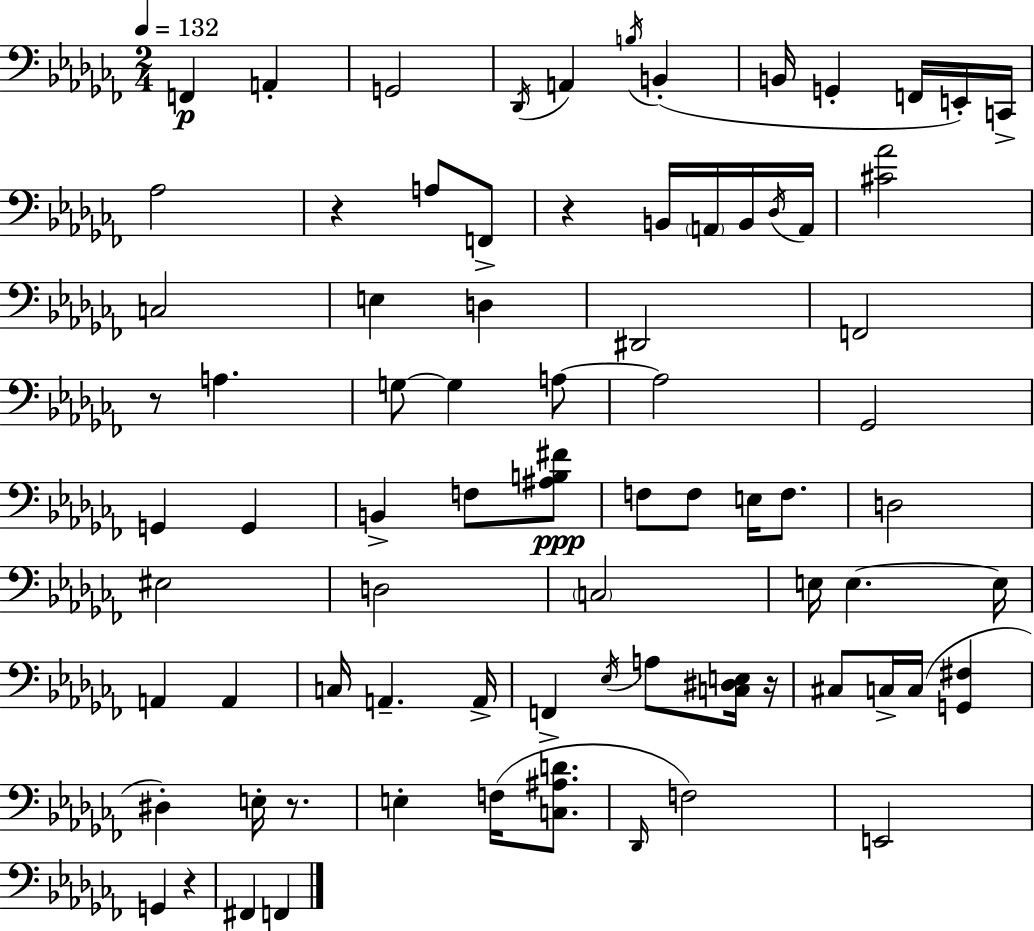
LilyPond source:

{
  \clef bass
  \numericTimeSignature
  \time 2/4
  \key aes \minor
  \tempo 4 = 132
  f,4\p a,4-. | g,2 | \acciaccatura { des,16 } a,4 \acciaccatura { b16 } b,4-.( | b,16 g,4-. f,16 e,16-.) c,16-> | \break aes2 | r4 a8 f,8-> | r4 b,16 \parenthesize a,16 b,16 \acciaccatura { des16 } a,16 | <cis' aes'>2 | \break c2 | e4 d4 | dis,2 | f,2 | \break r8 a4. | g8~ g4 a8~ | a2 | ges,2 | \break g,4 g,4 | b,4-> f8 <ais b fis'>8\ppp | f8 f8 e16 f8. | d2 | \break eis2 | d2 | \parenthesize c2 | e16 e4.~ e16 | \break a,4 a,4 | c16 a,4.-- a,16-> | f,4-> \acciaccatura { ees16 } a8 <c dis e>16 r16 | cis8 c16-> c16( <g, fis>4 | \break dis4-.) e16-. r8. | e4-. f16( <c ais d'>8. | \grace { des,16 } f2) | e,2 | \break g,4 r4 | fis,4 f,4 | \bar "|."
}